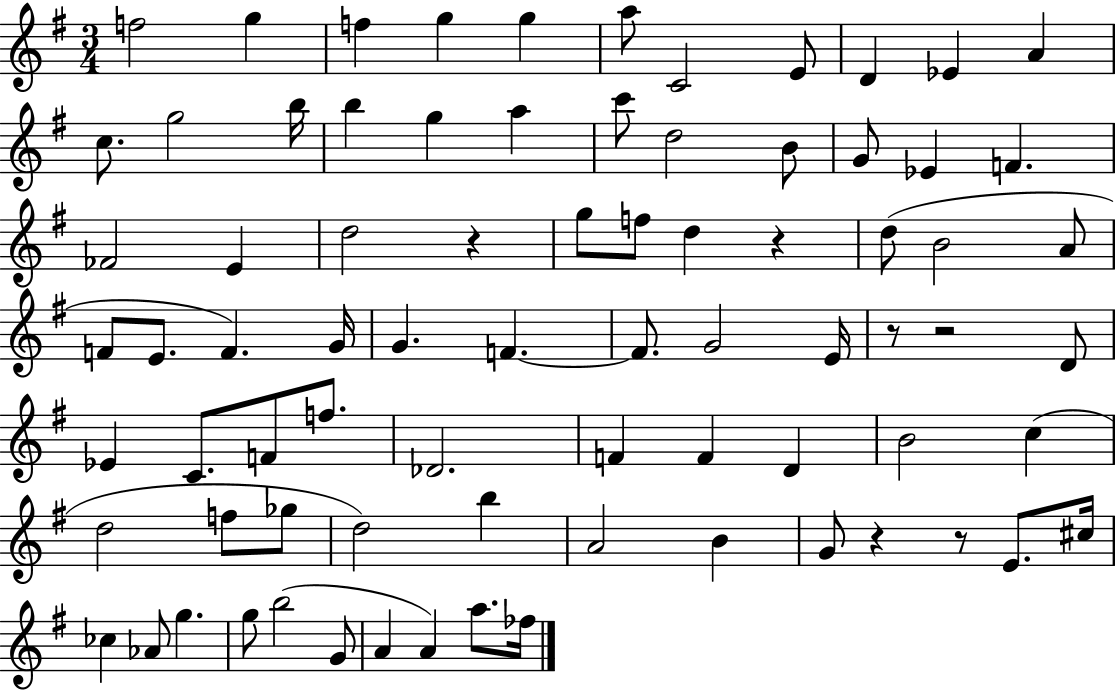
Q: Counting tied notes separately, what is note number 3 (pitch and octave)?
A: F5